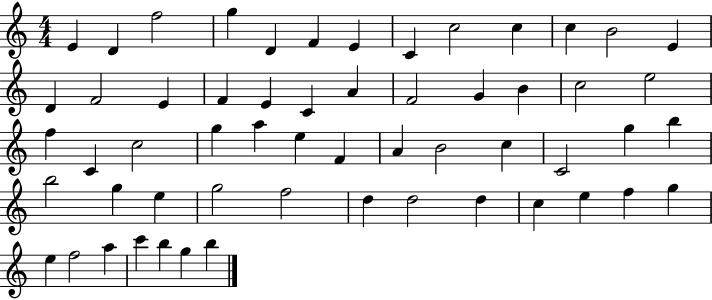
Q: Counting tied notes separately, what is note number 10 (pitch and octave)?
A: C5